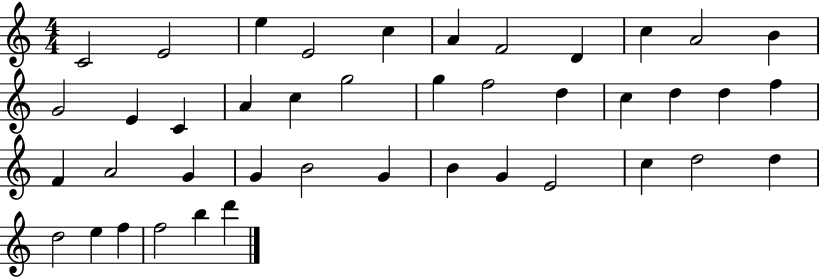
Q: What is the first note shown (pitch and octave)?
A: C4